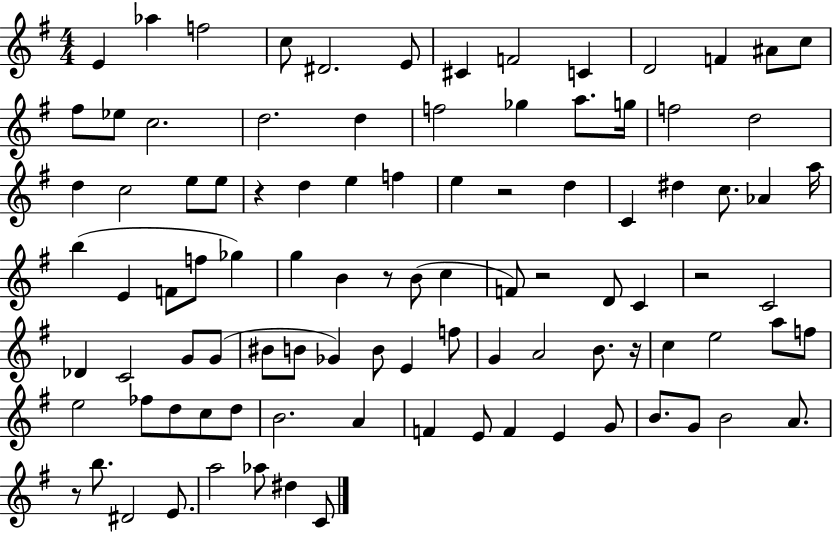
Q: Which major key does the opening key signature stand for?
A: G major